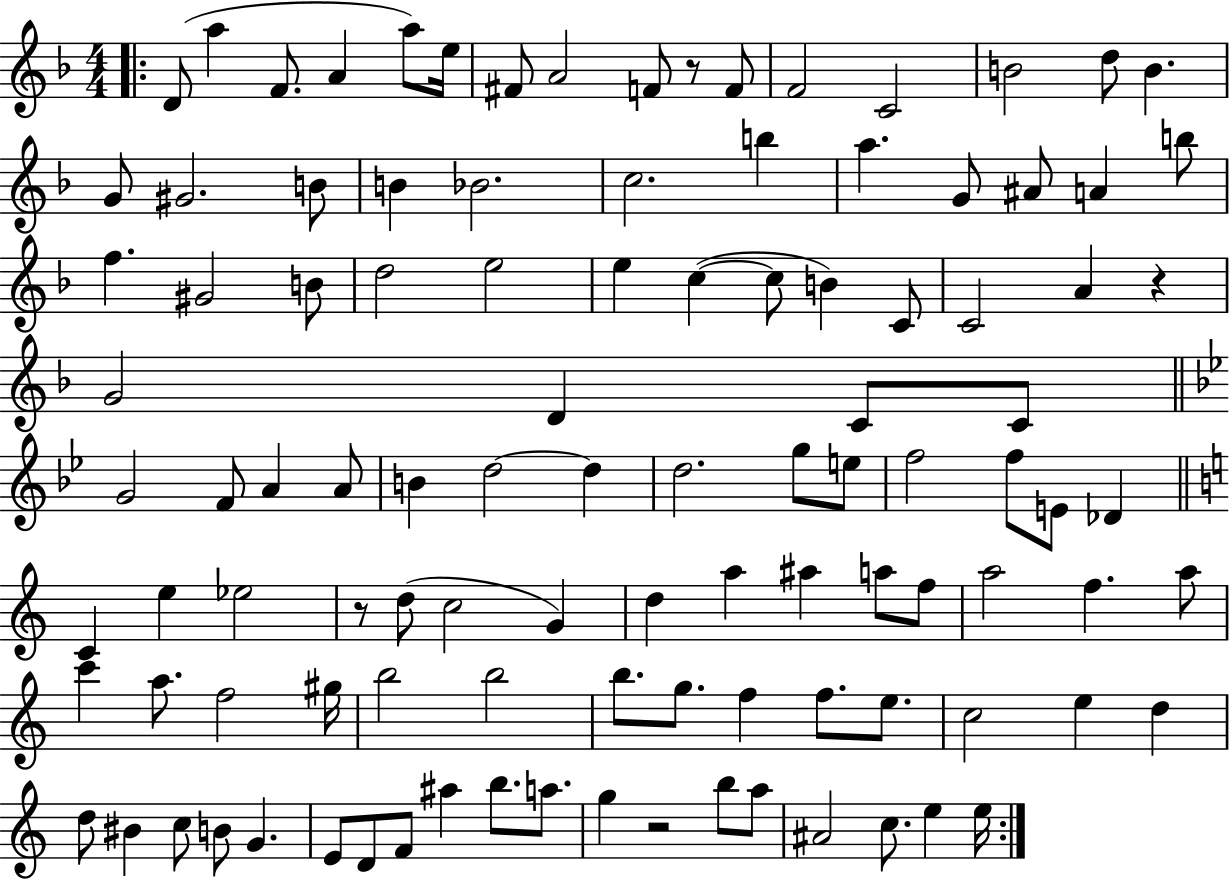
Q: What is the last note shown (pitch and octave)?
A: E5